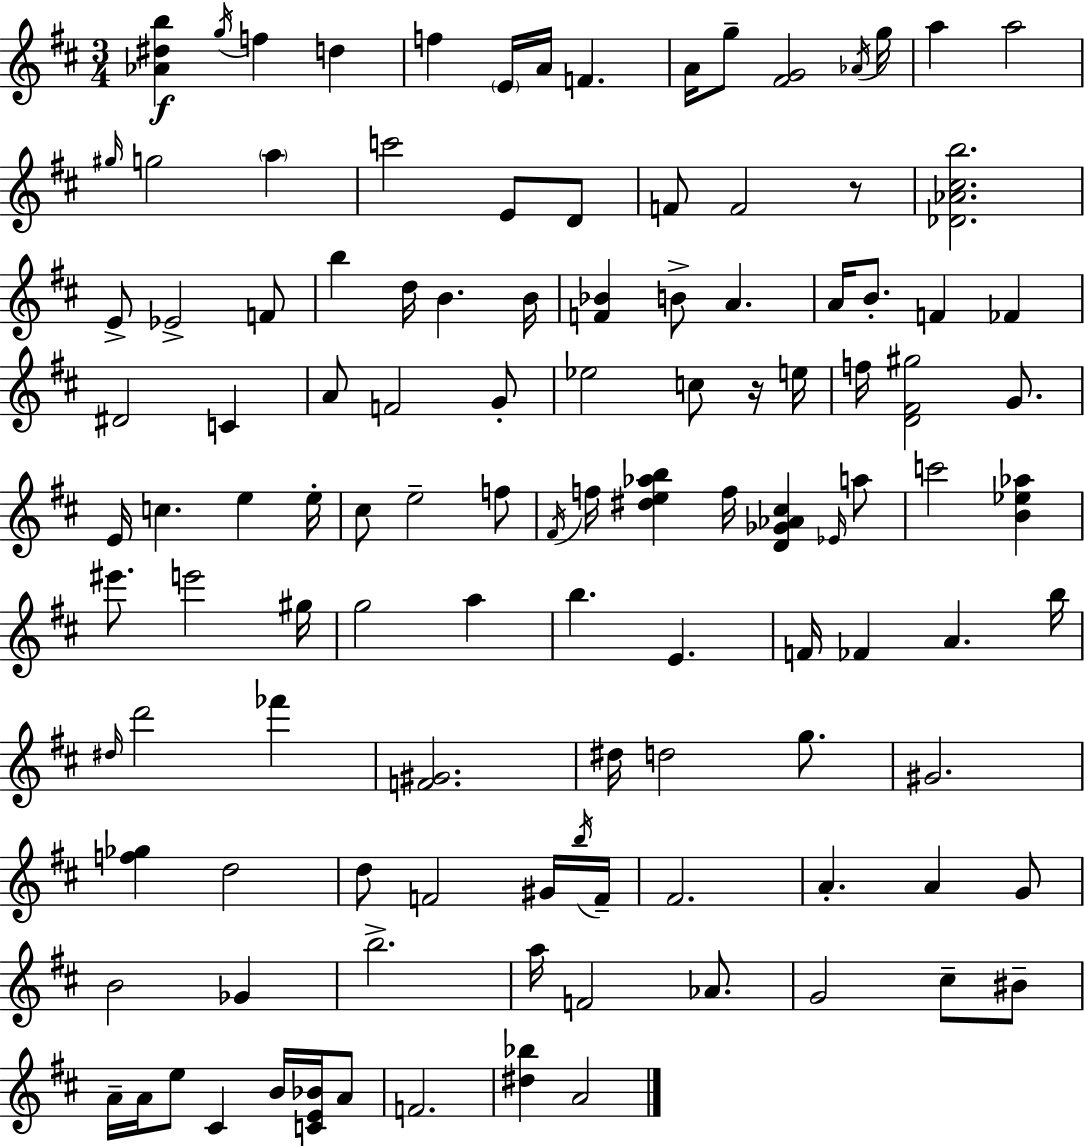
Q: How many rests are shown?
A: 2